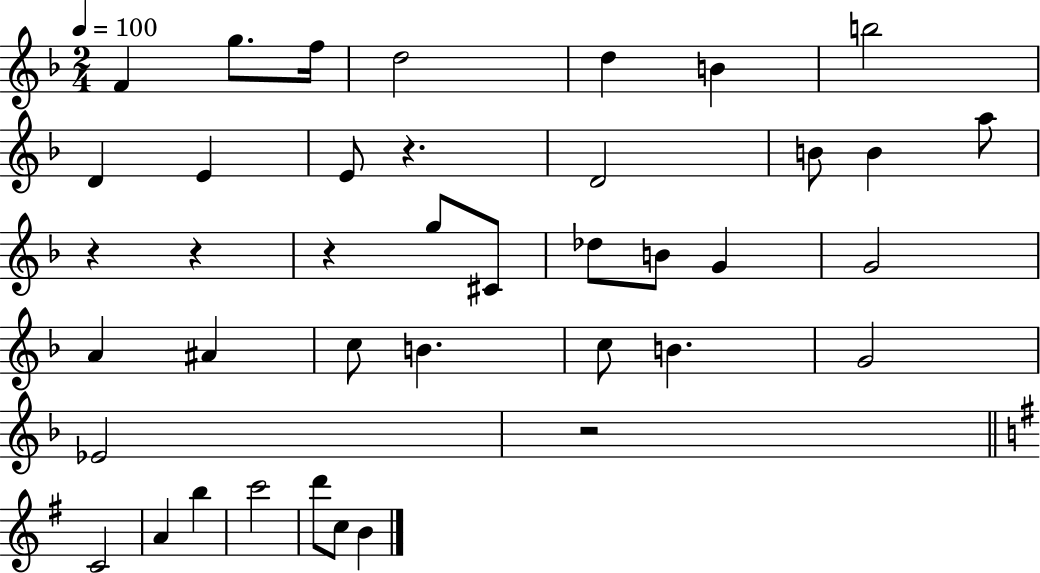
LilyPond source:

{
  \clef treble
  \numericTimeSignature
  \time 2/4
  \key f \major
  \tempo 4 = 100
  f'4 g''8. f''16 | d''2 | d''4 b'4 | b''2 | \break d'4 e'4 | e'8 r4. | d'2 | b'8 b'4 a''8 | \break r4 r4 | r4 g''8 cis'8 | des''8 b'8 g'4 | g'2 | \break a'4 ais'4 | c''8 b'4. | c''8 b'4. | g'2 | \break ees'2 | r2 | \bar "||" \break \key g \major c'2 | a'4 b''4 | c'''2 | d'''8 c''8 b'4 | \break \bar "|."
}